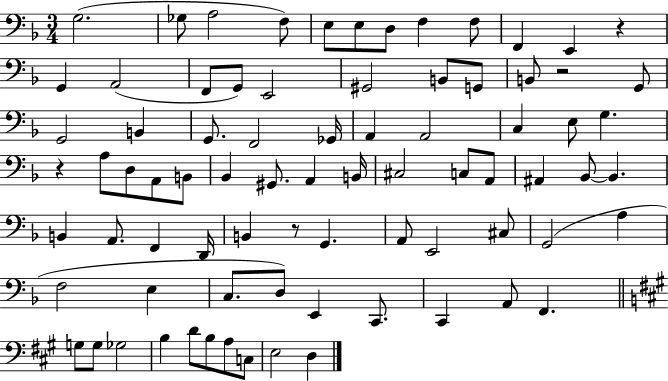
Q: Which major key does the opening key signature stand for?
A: F major